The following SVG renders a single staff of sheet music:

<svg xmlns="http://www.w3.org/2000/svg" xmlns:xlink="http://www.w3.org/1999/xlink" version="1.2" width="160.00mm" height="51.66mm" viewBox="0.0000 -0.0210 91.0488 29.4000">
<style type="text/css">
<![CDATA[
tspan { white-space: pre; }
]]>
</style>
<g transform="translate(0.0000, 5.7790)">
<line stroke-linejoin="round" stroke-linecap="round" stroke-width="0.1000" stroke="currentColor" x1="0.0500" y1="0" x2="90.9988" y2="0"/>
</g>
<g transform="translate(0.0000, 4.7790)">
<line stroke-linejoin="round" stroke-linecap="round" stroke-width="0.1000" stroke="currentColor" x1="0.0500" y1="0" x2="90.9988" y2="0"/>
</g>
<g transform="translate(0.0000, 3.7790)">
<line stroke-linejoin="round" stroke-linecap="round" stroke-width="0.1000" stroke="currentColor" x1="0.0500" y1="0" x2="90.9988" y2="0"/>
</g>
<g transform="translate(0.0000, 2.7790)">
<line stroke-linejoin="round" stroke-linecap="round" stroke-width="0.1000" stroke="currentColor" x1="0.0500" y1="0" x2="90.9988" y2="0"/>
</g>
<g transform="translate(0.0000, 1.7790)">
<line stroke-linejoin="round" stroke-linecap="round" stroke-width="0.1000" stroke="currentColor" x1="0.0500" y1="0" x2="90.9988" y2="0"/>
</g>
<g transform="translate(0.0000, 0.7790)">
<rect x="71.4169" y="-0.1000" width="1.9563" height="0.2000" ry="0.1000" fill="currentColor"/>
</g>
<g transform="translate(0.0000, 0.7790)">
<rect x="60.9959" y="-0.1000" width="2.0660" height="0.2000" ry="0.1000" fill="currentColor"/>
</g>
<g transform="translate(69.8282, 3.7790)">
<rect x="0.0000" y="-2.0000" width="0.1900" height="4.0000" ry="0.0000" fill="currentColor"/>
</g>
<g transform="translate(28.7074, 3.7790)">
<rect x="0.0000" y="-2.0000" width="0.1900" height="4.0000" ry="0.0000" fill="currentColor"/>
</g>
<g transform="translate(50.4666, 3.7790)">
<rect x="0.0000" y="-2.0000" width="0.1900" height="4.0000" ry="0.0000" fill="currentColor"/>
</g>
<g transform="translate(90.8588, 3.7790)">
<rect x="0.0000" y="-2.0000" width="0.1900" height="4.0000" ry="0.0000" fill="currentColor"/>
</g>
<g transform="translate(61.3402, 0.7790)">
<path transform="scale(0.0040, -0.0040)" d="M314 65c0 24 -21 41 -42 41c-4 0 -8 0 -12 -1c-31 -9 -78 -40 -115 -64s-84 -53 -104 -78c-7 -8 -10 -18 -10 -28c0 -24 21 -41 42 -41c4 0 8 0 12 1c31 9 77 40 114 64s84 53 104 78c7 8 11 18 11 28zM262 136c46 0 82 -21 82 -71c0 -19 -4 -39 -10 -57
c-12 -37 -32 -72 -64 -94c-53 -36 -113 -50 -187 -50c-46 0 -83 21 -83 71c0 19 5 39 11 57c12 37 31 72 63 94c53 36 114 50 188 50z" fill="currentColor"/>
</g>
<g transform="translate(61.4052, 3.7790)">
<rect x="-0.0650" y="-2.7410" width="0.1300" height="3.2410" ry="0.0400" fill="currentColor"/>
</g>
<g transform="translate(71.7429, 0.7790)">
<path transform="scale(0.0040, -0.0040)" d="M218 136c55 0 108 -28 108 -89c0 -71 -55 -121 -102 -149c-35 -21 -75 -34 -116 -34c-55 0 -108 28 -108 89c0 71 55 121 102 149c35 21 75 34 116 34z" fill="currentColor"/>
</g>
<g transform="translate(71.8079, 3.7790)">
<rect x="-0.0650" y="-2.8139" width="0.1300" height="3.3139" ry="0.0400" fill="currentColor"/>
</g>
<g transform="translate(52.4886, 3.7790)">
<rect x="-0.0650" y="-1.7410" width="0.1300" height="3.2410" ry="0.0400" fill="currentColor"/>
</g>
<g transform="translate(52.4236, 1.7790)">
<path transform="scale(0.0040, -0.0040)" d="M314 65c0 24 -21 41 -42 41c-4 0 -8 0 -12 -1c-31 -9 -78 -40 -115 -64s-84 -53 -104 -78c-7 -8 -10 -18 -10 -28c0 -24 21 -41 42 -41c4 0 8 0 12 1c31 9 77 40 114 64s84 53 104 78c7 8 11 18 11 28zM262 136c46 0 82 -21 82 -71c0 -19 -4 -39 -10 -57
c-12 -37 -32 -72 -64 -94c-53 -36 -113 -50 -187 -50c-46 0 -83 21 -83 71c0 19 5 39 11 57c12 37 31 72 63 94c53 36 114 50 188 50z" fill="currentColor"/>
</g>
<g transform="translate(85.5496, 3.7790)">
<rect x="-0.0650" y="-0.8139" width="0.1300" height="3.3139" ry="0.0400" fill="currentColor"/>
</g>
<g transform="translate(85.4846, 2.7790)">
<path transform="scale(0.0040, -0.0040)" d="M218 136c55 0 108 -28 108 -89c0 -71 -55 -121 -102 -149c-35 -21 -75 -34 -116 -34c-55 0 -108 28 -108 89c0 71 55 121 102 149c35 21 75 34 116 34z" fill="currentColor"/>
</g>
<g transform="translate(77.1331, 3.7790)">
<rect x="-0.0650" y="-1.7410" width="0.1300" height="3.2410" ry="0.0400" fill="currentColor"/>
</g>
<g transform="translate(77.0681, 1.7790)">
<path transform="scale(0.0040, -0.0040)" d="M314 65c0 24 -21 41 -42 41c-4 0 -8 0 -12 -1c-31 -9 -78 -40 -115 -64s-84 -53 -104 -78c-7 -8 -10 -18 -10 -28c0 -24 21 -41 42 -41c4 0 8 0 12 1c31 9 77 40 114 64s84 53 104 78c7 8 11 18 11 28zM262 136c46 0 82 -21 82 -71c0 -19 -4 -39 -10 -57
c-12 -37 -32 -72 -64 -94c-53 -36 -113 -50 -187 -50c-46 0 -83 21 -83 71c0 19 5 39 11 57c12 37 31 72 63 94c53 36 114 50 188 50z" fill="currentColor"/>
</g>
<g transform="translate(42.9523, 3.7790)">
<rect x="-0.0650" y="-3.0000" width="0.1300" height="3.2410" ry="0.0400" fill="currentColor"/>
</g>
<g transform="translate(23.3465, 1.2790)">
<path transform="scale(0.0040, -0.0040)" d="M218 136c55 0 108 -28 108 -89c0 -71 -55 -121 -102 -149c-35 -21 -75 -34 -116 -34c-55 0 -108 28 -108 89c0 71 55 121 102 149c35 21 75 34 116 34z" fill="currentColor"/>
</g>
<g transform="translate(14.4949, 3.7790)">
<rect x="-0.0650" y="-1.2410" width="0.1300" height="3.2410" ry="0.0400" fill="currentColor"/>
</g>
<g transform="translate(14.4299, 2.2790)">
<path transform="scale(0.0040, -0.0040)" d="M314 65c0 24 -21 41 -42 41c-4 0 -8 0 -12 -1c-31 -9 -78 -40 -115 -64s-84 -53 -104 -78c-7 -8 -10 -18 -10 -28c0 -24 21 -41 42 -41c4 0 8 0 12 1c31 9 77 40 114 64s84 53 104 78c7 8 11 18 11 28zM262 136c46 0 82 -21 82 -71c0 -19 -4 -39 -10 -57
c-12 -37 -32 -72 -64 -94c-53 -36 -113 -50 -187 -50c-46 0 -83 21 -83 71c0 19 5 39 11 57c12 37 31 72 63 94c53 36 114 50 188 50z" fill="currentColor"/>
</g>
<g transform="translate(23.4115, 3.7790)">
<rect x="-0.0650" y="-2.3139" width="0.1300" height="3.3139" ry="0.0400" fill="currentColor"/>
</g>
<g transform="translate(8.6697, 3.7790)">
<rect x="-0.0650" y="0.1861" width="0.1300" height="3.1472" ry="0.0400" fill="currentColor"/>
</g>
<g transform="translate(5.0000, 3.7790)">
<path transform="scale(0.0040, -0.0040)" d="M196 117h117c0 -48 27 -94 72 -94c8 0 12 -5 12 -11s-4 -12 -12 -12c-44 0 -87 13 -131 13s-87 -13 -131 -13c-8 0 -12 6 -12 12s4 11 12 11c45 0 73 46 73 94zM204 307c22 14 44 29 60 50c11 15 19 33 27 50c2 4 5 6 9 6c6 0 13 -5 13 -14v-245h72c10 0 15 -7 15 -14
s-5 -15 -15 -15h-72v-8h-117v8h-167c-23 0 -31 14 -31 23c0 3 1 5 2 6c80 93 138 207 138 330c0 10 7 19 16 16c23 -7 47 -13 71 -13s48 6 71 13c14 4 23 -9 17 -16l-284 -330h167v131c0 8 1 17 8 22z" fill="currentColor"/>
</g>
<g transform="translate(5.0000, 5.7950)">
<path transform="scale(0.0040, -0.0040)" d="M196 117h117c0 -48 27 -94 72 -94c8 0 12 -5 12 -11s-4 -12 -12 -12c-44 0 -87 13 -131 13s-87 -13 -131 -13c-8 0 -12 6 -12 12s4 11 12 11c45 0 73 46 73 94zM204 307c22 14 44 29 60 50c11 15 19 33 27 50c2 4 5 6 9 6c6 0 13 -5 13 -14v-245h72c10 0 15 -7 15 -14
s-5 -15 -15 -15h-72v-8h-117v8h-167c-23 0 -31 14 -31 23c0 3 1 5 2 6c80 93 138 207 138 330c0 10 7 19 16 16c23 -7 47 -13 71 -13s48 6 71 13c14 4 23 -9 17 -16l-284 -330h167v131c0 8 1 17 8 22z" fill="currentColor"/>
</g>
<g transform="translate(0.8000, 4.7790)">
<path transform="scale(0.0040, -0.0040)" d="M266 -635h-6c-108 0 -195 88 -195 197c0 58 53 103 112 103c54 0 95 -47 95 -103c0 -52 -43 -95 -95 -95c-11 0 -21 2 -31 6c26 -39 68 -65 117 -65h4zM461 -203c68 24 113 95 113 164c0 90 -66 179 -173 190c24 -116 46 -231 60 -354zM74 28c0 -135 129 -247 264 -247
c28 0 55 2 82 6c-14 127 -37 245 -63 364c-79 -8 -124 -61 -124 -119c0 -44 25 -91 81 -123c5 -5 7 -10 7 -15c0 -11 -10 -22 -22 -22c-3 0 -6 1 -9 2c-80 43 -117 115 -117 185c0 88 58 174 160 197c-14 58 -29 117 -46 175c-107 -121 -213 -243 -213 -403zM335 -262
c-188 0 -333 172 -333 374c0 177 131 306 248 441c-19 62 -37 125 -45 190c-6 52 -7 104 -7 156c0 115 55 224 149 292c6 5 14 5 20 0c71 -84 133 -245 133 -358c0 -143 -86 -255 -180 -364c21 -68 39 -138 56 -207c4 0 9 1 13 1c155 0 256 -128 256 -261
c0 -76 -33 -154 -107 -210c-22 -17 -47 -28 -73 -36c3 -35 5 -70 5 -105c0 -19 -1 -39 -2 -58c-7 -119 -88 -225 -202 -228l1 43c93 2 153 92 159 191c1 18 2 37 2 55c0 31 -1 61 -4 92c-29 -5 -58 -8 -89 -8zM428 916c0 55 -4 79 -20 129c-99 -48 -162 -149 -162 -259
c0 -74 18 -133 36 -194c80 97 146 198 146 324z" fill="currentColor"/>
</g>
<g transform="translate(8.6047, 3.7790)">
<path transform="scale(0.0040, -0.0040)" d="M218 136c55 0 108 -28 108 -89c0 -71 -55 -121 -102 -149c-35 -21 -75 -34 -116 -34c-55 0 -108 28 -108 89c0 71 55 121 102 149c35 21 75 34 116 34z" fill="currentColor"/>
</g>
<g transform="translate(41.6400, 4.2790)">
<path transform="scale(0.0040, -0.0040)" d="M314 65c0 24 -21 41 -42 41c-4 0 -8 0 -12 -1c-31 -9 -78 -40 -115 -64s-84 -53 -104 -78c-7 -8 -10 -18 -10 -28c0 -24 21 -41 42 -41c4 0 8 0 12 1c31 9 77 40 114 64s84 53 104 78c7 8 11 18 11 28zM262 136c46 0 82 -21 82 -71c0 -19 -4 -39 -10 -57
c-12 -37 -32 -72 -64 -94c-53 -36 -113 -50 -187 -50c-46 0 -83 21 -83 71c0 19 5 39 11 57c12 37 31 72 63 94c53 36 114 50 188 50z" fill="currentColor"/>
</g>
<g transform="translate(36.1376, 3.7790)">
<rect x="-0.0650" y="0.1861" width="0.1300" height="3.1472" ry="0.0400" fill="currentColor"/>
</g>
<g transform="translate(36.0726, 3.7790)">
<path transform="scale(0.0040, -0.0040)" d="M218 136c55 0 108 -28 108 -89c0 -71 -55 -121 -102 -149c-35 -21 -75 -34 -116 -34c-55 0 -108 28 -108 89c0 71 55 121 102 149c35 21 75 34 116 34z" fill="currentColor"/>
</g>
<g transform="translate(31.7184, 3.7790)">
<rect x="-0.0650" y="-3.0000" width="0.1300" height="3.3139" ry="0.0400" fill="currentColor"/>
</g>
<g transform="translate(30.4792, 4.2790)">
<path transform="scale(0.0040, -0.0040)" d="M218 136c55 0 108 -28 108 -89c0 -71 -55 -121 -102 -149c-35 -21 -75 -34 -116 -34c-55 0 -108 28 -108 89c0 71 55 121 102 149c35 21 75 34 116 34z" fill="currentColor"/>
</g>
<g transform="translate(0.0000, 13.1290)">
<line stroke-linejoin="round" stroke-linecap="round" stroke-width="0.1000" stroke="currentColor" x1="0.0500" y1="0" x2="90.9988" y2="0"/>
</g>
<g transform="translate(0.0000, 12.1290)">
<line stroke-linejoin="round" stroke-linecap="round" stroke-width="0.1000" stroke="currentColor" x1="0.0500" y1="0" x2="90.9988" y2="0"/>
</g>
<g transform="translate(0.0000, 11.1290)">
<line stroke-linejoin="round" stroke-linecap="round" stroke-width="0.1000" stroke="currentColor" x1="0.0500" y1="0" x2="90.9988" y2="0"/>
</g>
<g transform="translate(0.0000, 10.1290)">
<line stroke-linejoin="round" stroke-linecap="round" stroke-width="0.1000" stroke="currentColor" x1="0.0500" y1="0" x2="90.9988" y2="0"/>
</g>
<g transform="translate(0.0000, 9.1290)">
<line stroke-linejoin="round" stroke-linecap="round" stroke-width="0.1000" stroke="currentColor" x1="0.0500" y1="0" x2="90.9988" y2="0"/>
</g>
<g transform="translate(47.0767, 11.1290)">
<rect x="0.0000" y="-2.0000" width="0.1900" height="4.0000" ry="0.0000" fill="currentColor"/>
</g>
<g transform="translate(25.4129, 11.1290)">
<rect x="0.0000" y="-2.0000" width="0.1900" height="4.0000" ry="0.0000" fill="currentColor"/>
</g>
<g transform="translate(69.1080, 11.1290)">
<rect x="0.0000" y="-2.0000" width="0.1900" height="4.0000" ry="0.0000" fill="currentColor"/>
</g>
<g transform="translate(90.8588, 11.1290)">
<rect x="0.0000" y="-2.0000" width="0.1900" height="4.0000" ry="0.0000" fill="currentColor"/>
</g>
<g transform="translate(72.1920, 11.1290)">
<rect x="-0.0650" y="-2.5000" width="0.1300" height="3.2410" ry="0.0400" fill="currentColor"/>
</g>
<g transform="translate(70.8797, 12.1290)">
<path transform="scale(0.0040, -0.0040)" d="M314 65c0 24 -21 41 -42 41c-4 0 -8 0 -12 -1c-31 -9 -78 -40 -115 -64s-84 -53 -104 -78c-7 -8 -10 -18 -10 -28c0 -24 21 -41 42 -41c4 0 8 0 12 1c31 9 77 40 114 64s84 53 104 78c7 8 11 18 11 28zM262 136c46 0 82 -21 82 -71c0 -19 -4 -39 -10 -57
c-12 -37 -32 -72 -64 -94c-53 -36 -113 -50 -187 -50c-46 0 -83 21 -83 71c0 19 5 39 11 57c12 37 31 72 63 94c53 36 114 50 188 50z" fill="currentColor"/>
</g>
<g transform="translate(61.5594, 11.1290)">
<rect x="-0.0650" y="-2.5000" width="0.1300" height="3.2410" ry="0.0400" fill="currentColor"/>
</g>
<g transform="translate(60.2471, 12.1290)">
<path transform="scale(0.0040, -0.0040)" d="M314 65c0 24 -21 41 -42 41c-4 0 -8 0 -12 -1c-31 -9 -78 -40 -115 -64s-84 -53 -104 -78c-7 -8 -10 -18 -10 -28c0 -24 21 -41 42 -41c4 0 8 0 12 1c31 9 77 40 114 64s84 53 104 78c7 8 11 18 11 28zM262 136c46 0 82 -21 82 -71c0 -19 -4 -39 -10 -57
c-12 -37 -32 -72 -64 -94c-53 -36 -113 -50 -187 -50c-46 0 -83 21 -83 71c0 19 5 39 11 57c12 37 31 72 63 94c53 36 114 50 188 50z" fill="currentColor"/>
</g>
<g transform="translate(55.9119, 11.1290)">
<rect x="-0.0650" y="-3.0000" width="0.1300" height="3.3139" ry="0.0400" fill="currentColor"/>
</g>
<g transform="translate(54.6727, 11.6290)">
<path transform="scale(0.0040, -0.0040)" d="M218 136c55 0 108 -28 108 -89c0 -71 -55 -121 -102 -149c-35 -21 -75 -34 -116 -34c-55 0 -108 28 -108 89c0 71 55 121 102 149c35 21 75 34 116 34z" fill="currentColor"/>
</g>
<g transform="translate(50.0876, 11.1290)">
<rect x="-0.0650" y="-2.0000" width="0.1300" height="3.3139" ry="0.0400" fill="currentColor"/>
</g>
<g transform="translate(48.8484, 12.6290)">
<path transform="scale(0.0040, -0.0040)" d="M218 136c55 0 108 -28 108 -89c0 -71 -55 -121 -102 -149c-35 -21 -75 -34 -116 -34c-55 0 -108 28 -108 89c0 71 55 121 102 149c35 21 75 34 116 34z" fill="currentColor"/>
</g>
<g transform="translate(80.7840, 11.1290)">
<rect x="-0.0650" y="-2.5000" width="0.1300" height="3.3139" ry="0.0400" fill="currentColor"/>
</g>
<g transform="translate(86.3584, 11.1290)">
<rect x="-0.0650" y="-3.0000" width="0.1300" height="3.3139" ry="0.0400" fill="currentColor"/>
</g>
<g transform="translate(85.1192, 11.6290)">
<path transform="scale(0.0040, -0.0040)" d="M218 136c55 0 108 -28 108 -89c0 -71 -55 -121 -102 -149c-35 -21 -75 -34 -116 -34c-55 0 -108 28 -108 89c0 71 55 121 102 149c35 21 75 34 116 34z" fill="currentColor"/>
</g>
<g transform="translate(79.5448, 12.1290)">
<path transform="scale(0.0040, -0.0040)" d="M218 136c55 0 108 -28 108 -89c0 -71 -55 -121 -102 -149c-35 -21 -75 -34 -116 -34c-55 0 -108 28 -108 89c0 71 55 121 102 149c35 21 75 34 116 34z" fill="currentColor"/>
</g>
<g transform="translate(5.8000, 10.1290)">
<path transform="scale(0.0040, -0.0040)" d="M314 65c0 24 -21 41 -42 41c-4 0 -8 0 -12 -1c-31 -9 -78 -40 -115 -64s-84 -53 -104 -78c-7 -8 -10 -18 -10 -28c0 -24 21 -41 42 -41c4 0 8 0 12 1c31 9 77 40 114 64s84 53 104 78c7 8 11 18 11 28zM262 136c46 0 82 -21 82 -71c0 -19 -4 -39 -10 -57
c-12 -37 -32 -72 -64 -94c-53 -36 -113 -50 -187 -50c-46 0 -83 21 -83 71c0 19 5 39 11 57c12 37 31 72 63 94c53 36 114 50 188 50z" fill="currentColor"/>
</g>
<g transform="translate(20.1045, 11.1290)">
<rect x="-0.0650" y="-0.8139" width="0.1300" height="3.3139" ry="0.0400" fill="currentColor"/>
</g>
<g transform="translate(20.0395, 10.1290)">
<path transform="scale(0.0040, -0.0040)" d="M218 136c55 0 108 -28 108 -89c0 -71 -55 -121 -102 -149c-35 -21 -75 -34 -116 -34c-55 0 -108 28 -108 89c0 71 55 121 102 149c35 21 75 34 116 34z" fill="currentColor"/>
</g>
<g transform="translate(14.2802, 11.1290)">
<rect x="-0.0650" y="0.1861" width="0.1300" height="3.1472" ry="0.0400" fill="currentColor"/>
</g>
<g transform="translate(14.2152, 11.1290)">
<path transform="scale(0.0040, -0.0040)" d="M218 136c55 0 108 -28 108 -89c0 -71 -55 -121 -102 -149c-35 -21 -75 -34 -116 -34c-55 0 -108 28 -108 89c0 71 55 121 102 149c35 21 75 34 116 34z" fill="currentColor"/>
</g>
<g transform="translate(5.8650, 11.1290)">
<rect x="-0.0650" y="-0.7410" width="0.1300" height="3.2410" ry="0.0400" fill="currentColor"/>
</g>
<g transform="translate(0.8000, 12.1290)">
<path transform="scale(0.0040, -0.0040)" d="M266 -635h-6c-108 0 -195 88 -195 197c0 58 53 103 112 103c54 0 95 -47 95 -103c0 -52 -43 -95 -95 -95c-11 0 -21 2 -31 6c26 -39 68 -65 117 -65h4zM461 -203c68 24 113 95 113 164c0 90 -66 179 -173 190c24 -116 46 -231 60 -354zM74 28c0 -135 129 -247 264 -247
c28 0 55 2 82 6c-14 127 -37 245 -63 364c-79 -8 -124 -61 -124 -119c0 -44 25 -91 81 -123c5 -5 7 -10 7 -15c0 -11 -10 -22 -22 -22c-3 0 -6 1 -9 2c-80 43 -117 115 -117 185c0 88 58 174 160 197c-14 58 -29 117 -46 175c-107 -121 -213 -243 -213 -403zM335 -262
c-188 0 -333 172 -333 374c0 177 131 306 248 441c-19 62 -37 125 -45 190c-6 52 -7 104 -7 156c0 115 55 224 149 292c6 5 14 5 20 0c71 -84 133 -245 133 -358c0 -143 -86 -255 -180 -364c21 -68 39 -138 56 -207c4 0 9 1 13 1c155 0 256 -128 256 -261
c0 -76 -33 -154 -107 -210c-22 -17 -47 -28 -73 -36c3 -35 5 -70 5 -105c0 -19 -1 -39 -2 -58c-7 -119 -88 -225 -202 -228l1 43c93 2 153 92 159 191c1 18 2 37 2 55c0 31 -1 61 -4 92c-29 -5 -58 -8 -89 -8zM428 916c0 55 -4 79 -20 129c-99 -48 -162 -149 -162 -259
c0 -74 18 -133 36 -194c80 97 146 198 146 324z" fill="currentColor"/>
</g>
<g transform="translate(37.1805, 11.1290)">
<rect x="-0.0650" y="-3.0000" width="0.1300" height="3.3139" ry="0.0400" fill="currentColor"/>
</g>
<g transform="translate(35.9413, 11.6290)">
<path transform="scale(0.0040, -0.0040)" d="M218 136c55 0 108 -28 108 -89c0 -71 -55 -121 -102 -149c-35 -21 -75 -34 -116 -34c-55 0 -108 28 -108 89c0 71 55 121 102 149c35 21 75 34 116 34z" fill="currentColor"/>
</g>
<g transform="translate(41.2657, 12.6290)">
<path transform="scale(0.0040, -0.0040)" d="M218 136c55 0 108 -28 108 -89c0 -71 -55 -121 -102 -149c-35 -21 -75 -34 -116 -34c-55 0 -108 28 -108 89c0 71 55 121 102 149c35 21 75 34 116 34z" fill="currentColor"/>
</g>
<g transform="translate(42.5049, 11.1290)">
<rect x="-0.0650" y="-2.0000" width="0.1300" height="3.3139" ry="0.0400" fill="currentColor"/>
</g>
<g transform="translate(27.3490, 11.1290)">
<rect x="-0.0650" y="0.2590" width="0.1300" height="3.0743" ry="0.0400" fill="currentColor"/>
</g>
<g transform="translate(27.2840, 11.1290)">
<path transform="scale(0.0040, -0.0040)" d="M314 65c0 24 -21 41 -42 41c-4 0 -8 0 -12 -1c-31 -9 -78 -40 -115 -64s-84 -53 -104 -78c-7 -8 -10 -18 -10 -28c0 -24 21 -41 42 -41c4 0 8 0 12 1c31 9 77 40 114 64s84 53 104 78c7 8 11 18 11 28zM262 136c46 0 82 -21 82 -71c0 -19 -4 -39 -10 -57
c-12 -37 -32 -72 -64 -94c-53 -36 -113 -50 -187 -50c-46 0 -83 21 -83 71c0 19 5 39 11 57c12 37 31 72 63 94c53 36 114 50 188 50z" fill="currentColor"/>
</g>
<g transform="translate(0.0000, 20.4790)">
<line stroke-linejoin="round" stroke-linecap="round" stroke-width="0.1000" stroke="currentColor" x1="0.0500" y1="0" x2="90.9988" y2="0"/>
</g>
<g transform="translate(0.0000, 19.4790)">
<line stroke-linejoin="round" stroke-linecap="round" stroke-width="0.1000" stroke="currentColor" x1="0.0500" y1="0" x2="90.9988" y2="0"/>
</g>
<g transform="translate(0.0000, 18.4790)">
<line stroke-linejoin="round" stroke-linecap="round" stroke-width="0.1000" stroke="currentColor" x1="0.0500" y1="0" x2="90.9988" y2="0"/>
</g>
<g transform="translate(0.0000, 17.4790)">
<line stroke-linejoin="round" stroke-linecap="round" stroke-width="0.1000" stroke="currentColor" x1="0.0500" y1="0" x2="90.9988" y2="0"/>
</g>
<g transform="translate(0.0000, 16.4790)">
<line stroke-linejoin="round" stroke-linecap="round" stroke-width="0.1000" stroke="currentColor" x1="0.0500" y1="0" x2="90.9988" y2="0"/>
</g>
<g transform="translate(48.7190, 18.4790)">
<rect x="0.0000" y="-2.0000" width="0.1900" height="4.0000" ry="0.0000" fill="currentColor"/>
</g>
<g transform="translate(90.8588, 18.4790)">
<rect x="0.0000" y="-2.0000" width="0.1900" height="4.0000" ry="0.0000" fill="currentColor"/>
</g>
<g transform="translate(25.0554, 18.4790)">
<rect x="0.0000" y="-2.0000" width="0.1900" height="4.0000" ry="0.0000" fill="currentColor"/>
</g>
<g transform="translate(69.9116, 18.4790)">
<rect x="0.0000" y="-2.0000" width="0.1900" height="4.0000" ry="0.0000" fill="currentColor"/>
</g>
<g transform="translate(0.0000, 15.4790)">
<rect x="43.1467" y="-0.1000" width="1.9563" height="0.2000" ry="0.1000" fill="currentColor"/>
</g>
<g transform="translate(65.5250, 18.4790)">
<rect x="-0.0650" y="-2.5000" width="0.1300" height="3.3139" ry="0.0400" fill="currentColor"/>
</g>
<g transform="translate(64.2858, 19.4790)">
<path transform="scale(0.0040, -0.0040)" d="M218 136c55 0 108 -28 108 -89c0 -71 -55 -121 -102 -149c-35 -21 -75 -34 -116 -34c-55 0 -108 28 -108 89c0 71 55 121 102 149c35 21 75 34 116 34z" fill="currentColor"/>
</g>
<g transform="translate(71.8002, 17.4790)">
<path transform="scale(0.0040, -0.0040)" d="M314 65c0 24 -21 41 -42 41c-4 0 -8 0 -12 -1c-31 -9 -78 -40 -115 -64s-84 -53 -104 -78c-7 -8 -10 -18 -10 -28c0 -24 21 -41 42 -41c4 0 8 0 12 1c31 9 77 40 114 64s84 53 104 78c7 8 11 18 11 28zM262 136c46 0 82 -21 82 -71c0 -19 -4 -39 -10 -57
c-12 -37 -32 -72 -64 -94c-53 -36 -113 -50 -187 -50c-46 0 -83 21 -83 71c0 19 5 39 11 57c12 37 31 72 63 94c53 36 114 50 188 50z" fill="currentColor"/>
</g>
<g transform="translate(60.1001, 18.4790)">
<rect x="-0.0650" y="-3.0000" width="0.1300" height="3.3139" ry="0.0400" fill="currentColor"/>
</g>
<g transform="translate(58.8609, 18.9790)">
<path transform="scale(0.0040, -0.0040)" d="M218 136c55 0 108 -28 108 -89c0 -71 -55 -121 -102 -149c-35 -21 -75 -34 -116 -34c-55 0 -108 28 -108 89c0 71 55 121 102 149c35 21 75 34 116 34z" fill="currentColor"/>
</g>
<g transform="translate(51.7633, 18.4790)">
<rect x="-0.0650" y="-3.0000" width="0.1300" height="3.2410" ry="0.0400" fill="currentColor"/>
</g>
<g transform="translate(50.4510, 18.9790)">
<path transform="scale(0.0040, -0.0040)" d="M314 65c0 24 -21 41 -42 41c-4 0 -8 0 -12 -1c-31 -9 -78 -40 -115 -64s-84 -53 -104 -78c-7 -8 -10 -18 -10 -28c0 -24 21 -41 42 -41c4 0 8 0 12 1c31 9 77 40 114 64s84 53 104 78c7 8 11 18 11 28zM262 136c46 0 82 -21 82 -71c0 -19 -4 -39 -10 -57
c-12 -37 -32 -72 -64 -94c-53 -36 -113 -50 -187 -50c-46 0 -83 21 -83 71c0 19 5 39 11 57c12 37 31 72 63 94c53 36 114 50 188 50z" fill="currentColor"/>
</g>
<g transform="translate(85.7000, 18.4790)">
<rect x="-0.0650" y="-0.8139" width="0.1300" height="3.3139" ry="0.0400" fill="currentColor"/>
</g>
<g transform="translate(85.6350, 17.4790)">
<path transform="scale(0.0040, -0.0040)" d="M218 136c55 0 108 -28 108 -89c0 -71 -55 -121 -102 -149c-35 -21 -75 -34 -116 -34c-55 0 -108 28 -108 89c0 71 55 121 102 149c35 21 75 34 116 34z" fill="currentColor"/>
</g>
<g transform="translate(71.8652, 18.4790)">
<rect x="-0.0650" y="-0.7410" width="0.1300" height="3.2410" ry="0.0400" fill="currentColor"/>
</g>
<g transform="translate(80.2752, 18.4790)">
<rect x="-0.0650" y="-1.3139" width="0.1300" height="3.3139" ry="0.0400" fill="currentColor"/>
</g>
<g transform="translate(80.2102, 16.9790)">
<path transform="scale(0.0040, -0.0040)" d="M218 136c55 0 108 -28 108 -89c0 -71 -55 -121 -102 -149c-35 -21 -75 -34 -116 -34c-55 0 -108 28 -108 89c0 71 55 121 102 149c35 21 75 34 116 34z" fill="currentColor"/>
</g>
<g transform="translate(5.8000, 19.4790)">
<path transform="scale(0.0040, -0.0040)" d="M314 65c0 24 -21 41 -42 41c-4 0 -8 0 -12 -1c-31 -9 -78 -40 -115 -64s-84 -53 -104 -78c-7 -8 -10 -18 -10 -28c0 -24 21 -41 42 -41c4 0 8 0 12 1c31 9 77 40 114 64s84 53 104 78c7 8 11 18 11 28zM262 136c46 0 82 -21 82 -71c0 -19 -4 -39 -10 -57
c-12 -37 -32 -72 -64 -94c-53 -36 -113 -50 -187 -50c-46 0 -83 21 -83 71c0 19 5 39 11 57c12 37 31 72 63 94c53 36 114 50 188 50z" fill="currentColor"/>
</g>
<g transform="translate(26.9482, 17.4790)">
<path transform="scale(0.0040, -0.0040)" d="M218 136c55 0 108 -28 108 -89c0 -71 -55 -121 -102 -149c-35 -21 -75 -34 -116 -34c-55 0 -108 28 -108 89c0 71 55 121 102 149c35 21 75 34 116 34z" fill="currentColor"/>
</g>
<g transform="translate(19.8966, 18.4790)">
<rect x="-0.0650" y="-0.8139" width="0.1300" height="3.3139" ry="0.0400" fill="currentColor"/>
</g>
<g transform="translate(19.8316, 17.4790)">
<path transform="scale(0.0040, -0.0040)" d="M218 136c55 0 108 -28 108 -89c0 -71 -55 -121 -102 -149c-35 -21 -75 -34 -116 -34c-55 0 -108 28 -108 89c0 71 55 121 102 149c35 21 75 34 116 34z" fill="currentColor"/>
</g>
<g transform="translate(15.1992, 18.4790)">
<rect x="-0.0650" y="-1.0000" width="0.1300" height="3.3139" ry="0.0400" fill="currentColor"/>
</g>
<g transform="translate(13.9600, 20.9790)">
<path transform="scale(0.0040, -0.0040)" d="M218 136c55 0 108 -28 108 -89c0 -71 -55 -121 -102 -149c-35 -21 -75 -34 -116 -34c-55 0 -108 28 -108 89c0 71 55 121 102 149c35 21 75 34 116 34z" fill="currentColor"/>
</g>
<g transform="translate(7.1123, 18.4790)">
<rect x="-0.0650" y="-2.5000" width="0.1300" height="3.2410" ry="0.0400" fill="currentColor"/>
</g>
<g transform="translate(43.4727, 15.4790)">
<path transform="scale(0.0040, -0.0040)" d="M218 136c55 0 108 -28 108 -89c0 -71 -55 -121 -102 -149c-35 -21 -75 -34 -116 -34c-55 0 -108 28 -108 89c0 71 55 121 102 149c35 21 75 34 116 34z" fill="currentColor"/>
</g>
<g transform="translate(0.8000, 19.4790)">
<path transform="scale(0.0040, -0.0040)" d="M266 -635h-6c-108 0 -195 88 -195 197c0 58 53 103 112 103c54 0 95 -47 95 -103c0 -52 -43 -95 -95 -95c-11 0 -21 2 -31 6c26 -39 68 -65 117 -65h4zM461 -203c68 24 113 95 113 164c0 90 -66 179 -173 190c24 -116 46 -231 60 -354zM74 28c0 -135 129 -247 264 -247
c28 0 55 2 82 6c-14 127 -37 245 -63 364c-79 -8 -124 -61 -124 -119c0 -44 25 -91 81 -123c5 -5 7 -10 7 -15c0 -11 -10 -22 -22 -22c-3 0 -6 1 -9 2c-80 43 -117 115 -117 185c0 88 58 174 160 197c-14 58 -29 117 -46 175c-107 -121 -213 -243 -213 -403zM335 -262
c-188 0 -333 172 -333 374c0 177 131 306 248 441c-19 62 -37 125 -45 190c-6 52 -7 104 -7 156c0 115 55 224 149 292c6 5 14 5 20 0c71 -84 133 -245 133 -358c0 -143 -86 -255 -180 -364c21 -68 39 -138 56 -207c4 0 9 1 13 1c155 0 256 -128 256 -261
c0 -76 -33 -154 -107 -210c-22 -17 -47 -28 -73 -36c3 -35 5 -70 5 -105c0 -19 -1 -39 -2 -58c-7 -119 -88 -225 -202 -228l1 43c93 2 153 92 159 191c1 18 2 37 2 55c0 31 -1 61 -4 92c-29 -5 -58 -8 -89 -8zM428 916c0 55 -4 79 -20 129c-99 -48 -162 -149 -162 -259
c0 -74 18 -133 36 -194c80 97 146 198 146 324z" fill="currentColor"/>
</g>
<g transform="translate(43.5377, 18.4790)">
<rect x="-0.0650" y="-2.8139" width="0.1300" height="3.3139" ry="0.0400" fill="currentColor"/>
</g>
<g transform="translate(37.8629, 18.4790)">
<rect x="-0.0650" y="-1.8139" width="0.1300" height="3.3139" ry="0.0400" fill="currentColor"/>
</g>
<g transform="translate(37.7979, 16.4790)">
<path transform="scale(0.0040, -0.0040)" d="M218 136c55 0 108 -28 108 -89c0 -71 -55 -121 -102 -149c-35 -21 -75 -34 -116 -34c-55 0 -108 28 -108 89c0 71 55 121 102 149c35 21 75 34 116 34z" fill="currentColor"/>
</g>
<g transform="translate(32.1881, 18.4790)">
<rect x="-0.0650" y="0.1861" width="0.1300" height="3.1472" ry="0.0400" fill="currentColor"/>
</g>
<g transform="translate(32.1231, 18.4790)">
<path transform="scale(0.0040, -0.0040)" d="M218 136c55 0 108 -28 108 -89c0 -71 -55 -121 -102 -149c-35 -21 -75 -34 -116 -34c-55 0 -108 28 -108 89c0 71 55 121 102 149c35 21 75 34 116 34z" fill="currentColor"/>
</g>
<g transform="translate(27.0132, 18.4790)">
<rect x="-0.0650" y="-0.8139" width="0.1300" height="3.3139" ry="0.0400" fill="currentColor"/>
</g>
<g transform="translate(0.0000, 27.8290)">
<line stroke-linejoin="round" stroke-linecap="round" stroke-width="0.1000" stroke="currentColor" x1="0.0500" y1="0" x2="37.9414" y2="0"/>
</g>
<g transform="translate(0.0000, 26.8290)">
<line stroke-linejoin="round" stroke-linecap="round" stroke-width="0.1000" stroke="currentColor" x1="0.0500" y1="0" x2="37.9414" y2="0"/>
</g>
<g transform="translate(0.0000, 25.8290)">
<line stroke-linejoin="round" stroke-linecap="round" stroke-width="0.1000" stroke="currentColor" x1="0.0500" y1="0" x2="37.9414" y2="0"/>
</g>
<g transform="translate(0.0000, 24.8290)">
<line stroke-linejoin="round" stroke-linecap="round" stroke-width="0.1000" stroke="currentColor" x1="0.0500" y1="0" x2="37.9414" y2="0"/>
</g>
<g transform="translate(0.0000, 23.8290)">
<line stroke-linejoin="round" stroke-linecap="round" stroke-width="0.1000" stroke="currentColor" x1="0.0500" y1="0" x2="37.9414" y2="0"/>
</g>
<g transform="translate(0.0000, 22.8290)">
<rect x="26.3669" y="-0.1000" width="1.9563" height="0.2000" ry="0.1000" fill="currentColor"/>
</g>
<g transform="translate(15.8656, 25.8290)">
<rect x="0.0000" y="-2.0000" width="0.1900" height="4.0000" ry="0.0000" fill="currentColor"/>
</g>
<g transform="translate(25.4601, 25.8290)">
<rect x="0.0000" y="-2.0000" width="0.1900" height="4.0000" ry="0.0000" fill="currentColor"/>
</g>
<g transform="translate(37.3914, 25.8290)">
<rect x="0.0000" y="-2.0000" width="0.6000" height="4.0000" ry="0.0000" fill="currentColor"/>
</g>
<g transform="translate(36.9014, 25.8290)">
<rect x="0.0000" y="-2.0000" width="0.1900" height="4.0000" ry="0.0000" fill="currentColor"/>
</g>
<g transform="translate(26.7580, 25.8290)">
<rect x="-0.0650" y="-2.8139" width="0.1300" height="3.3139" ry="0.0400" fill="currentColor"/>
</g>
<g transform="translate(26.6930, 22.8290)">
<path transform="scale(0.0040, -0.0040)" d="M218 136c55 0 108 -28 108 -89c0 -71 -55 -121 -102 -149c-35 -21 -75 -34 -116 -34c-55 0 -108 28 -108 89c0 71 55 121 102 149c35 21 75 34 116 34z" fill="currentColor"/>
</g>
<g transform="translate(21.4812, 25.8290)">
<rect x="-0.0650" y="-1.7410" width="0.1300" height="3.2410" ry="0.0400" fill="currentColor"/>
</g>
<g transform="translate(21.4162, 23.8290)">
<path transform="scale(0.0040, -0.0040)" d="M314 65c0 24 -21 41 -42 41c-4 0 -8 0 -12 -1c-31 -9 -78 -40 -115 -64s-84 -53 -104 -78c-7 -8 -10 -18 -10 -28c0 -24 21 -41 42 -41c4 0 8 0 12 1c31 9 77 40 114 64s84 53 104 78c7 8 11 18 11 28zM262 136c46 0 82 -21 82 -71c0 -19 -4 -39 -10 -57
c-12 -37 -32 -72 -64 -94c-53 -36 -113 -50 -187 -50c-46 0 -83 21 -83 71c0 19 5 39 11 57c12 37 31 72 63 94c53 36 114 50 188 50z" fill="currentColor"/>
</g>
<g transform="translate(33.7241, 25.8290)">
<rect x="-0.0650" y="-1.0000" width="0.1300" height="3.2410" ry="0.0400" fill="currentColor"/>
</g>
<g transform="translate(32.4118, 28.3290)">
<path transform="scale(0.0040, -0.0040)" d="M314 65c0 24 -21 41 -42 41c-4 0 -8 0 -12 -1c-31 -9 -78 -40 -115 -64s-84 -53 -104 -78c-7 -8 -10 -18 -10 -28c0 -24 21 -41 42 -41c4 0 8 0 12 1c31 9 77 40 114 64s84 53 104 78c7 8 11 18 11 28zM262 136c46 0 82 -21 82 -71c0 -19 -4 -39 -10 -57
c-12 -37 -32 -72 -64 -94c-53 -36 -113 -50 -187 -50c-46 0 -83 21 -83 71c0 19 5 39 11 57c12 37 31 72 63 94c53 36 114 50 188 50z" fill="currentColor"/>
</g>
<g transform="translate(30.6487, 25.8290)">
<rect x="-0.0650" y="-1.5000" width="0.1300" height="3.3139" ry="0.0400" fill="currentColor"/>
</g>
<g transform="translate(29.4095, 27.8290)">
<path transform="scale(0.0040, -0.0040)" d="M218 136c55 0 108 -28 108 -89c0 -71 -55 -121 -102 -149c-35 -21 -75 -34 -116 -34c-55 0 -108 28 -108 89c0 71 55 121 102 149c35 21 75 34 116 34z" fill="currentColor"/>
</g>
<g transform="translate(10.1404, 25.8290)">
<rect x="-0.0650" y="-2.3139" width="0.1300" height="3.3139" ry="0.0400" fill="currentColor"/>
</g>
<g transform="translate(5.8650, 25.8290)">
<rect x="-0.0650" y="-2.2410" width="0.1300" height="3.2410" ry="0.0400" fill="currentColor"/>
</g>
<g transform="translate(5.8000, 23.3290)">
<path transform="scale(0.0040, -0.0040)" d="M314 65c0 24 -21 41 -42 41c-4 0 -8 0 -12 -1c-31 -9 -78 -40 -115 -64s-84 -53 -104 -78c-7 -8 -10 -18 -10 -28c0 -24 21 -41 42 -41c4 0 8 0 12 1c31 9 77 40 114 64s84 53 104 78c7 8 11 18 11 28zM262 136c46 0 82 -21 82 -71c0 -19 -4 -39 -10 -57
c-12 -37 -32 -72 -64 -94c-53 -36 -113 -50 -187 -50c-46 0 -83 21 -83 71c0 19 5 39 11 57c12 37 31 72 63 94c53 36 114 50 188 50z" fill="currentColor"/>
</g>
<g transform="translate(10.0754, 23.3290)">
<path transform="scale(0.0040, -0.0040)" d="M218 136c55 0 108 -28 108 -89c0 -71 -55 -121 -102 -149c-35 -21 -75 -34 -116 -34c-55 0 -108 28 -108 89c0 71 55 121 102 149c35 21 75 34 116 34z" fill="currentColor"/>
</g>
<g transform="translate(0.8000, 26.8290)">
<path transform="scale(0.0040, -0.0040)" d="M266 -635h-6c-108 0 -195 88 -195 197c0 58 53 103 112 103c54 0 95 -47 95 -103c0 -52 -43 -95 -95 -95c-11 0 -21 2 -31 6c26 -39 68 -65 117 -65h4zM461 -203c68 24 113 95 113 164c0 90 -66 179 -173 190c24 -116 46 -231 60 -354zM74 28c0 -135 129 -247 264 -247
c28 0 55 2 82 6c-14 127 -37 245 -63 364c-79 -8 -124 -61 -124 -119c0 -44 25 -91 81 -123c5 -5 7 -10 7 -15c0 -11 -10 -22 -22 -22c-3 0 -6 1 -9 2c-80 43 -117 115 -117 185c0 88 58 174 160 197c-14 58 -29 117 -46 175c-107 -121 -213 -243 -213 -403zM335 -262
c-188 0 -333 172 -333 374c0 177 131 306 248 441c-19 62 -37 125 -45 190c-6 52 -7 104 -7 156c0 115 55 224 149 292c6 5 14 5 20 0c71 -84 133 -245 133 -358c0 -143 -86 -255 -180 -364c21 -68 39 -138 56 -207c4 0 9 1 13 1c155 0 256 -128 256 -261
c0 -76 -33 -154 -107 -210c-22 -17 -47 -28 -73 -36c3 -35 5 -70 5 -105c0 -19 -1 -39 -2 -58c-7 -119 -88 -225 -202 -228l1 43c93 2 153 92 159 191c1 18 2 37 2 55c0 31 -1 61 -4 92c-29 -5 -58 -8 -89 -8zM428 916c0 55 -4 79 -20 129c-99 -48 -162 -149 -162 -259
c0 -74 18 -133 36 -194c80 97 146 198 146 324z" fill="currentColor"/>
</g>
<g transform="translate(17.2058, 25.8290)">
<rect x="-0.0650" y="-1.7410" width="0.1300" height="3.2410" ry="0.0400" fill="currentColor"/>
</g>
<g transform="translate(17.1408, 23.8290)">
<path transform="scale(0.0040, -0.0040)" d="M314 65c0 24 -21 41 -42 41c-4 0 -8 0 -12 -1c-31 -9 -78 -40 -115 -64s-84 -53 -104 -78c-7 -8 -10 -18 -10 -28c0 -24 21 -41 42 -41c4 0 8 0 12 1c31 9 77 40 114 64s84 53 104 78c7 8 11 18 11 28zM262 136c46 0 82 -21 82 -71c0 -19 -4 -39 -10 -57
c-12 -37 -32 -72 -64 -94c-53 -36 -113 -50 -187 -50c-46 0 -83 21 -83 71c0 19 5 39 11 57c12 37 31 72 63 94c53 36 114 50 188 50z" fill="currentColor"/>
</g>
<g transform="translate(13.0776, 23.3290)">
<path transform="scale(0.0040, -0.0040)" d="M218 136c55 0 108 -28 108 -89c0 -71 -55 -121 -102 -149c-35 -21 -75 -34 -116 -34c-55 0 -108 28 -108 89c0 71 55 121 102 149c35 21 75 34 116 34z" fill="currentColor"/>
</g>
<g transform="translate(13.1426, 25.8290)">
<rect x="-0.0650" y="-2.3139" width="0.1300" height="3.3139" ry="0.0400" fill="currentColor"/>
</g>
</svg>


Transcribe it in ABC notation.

X:1
T:
M:4/4
L:1/8
K:C
B2 e4 g2 | A2 B2 A4 | f4 a4 | a2 f4 d2 |
d4 B2 d2 | B4 A2 F2 | F2 A2 G4 | G4 G2 A2 |
G4 D2 d2 | d2 B2 f2 a2 | A4 A2 G2 | d4 e2 d2 |
g4 g2 g2 | f4 f4 | a2 E2 D4 |]